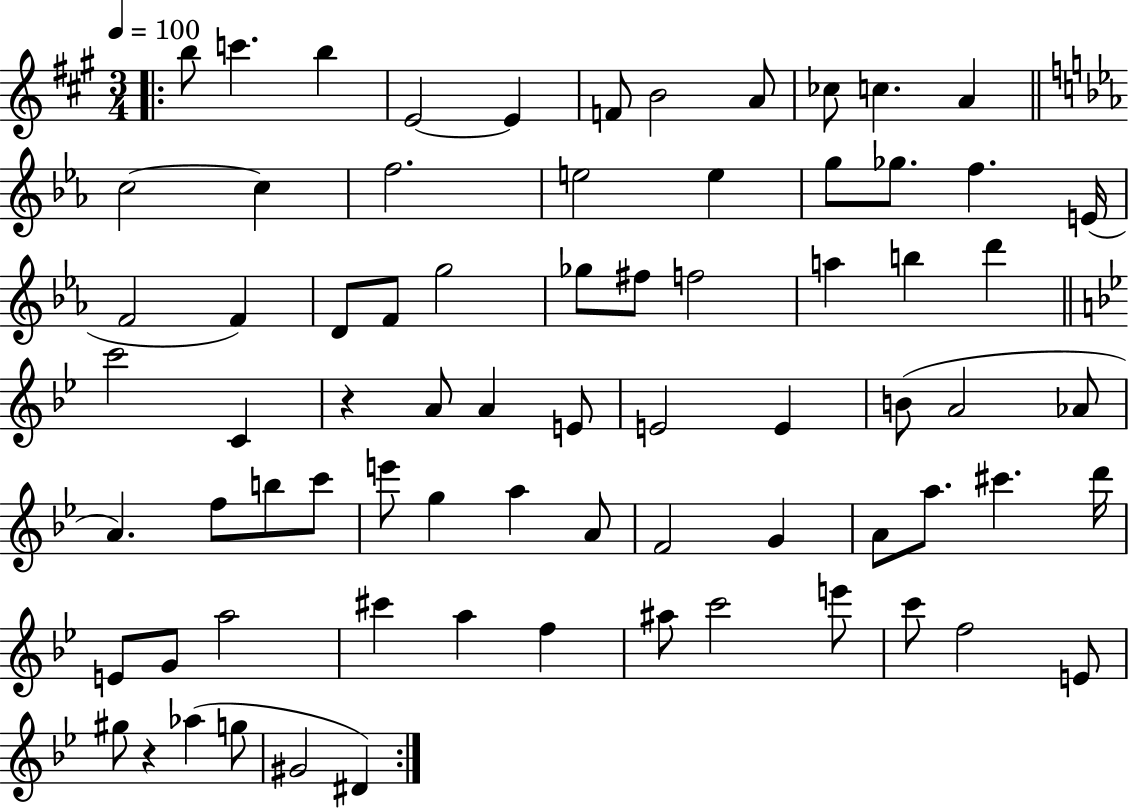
B5/e C6/q. B5/q E4/h E4/q F4/e B4/h A4/e Cb5/e C5/q. A4/q C5/h C5/q F5/h. E5/h E5/q G5/e Gb5/e. F5/q. E4/s F4/h F4/q D4/e F4/e G5/h Gb5/e F#5/e F5/h A5/q B5/q D6/q C6/h C4/q R/q A4/e A4/q E4/e E4/h E4/q B4/e A4/h Ab4/e A4/q. F5/e B5/e C6/e E6/e G5/q A5/q A4/e F4/h G4/q A4/e A5/e. C#6/q. D6/s E4/e G4/e A5/h C#6/q A5/q F5/q A#5/e C6/h E6/e C6/e F5/h E4/e G#5/e R/q Ab5/q G5/e G#4/h D#4/q